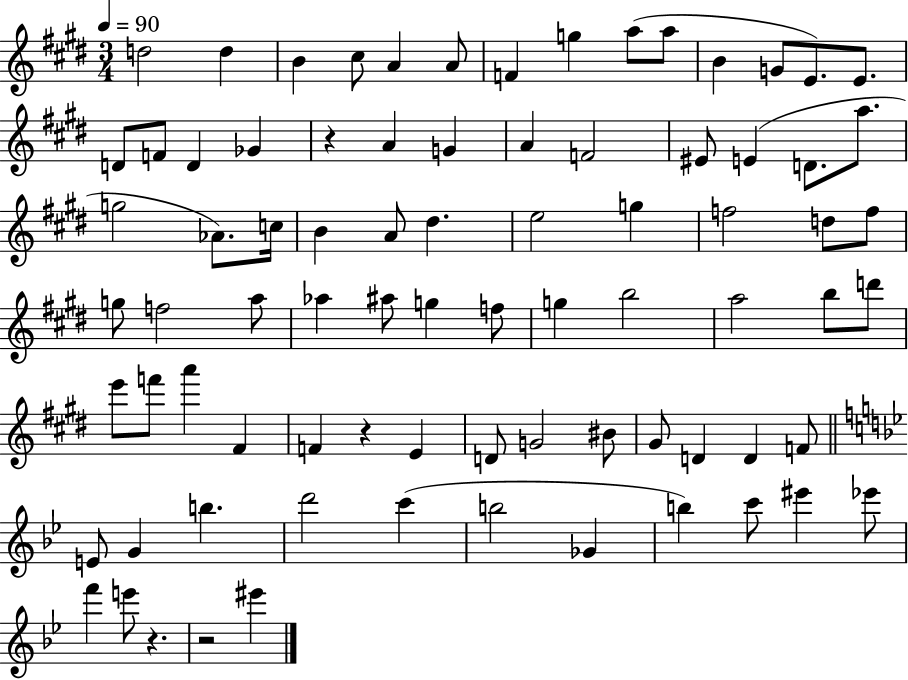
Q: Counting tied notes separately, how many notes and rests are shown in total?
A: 80